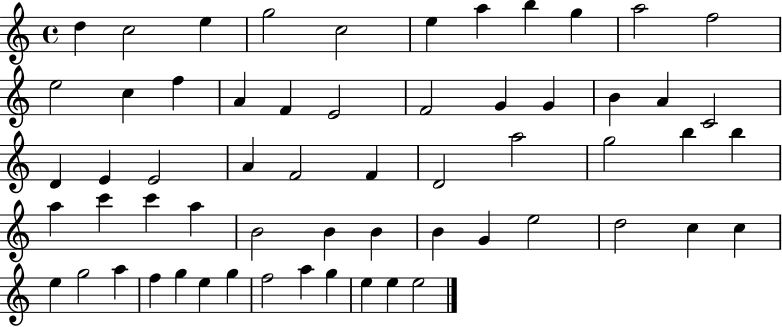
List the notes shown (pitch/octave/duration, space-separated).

D5/q C5/h E5/q G5/h C5/h E5/q A5/q B5/q G5/q A5/h F5/h E5/h C5/q F5/q A4/q F4/q E4/h F4/h G4/q G4/q B4/q A4/q C4/h D4/q E4/q E4/h A4/q F4/h F4/q D4/h A5/h G5/h B5/q B5/q A5/q C6/q C6/q A5/q B4/h B4/q B4/q B4/q G4/q E5/h D5/h C5/q C5/q E5/q G5/h A5/q F5/q G5/q E5/q G5/q F5/h A5/q G5/q E5/q E5/q E5/h